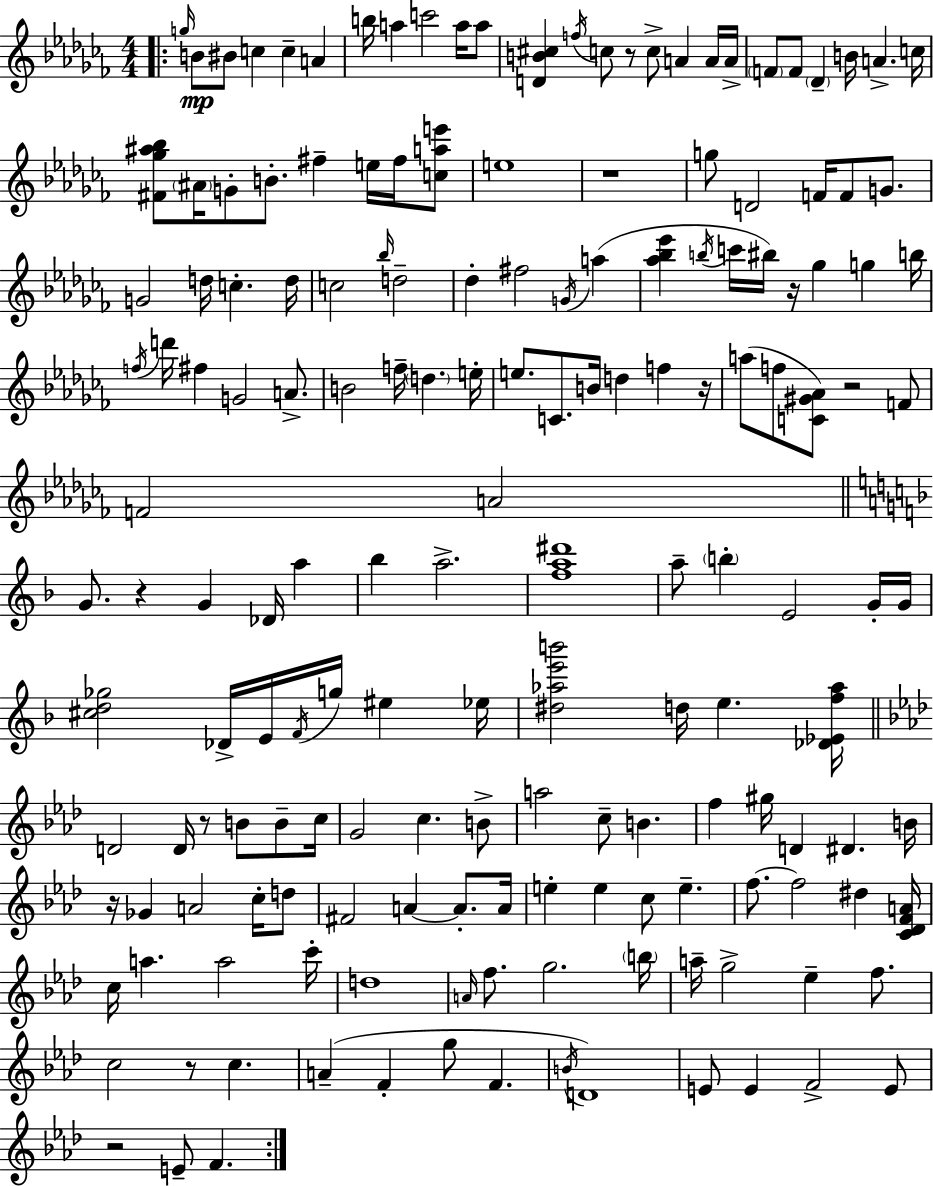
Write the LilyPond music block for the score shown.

{
  \clef treble
  \numericTimeSignature
  \time 4/4
  \key aes \minor
  \repeat volta 2 { \bar ".|:" \grace { g''16 }\mp b'8 bis'8 c''4 c''4-- a'4 | b''16 a''4 c'''2 a''16 a''8 | <d' b' cis''>4 \acciaccatura { f''16 } c''8 r8 c''8-> a'4 a'16 a'16-> | \parenthesize f'8 f'8 \parenthesize des'4-- b'16 a'4.-> c''16 | \break <fis' ges'' ais'' bes''>8 \parenthesize ais'16 g'8-. b'8.-. fis''4-- e''16 fis''16 <c'' a'' e'''>8 | e''1 | r1 | g''8 d'2 f'16 f'8 g'8. | \break g'2 d''16 c''4.-. d''16 | c''2 \grace { bes''16 } d''2-- | des''4-. fis''2 \acciaccatura { g'16 }( a''4 | <aes'' bes'' ees'''>4 \acciaccatura { b''16 } c'''16 bis''16) r16 ges''4 g''4 b''16 | \break \acciaccatura { f''16 } d'''16 fis''4 g'2 a'8.-> | b'2 f''16-- \parenthesize d''4. e''16-. | e''8. c'8. b'16 d''4 f''4 r16 | a''8( f''8 <c' gis' aes'>8) r2 f'8 | \break f'2 a'2 | \bar "||" \break \key f \major g'8. r4 g'4 des'16 a''4 | bes''4 a''2.-> | <f'' a'' dis'''>1 | a''8-- \parenthesize b''4-. e'2 g'16-. g'16 | \break <cis'' d'' ges''>2 des'16-> e'16 \acciaccatura { f'16 } g''16 eis''4 ees''16 | <dis'' aes'' e''' b'''>2 d''16 e''4. <des' ees' f'' aes''>16 | \bar "||" \break \key aes \major d'2 d'16 r8 b'8 b'8-- c''16 | g'2 c''4. b'8-> | a''2 c''8-- b'4. | f''4 gis''16 d'4 dis'4. b'16 | \break r16 ges'4 a'2 c''16-. d''8 | fis'2 a'4~ a'8.-. a'16 | e''4-. e''4 c''8 e''4.-- | f''8.~ f''2 dis''4 <c' des' f' a'>16 | \break c''16 a''4. a''2 c'''16-. | d''1 | \grace { a'16 } f''8. g''2. \parenthesize b''16 | a''16-- g''2-> ees''4-- f''8. | \break c''2 r8 c''4. | a'4--( f'4-. g''8 f'4. | \acciaccatura { b'16 }) d'1 | e'8 e'4 f'2-> e'8 | \break r2 e'8-- f'4. | }
}